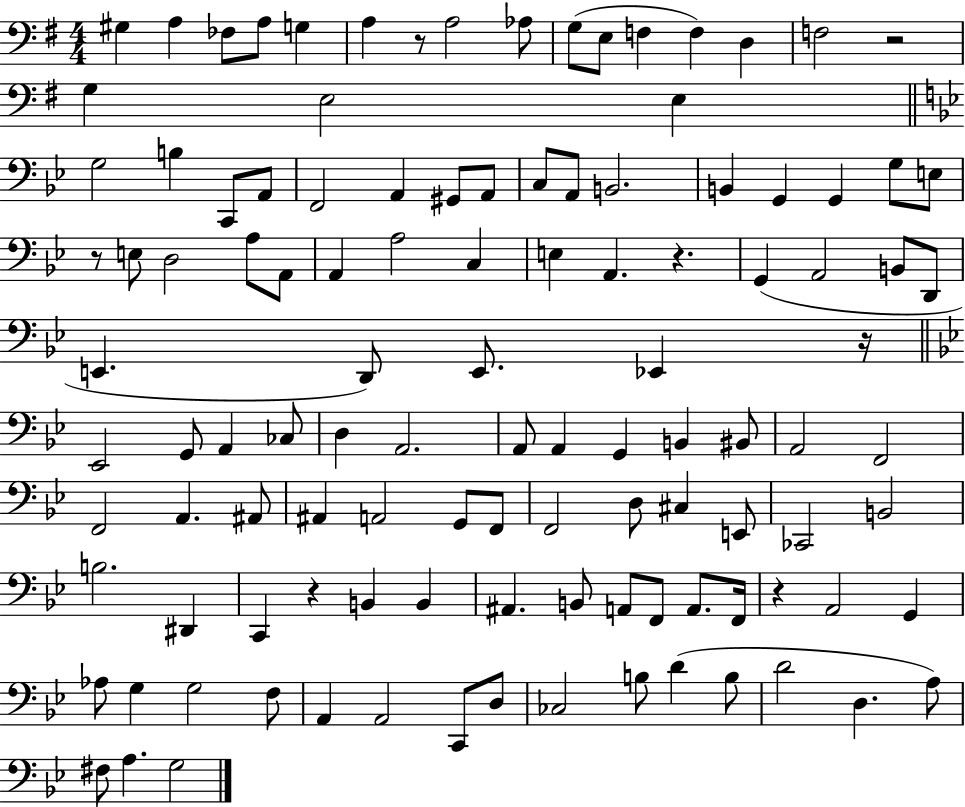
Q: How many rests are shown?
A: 7